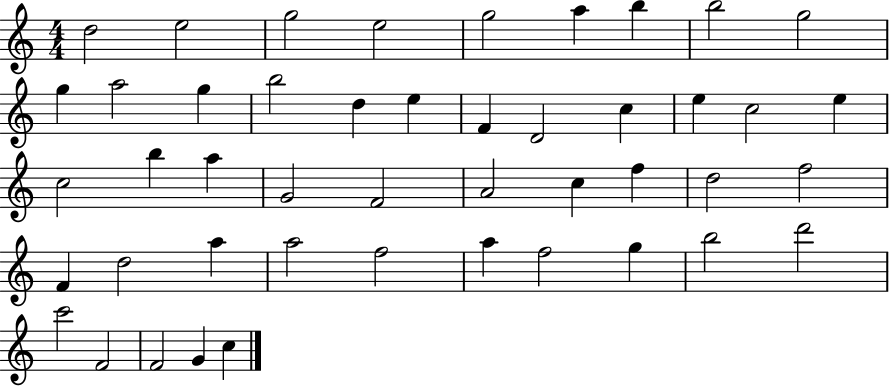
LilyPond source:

{
  \clef treble
  \numericTimeSignature
  \time 4/4
  \key c \major
  d''2 e''2 | g''2 e''2 | g''2 a''4 b''4 | b''2 g''2 | \break g''4 a''2 g''4 | b''2 d''4 e''4 | f'4 d'2 c''4 | e''4 c''2 e''4 | \break c''2 b''4 a''4 | g'2 f'2 | a'2 c''4 f''4 | d''2 f''2 | \break f'4 d''2 a''4 | a''2 f''2 | a''4 f''2 g''4 | b''2 d'''2 | \break c'''2 f'2 | f'2 g'4 c''4 | \bar "|."
}